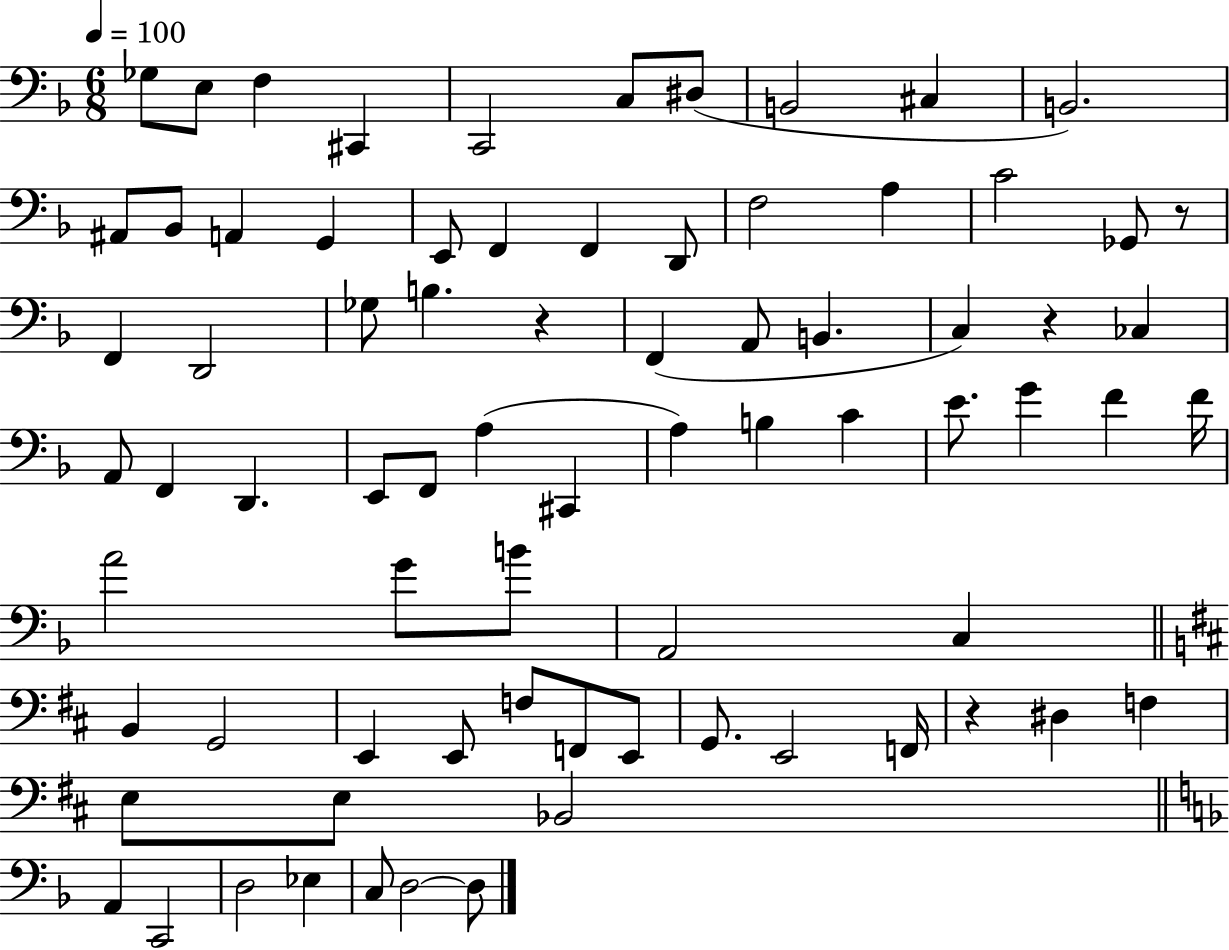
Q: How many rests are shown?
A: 4